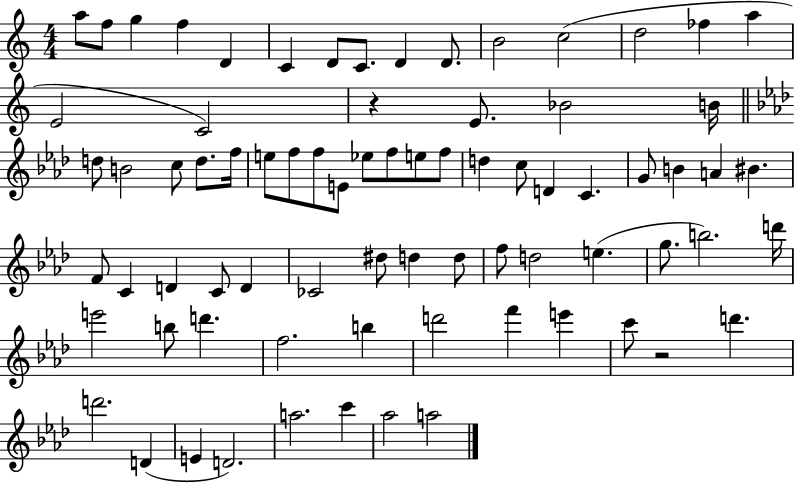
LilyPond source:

{
  \clef treble
  \numericTimeSignature
  \time 4/4
  \key c \major
  a''8 f''8 g''4 f''4 d'4 | c'4 d'8 c'8. d'4 d'8. | b'2 c''2( | d''2 fes''4 a''4 | \break e'2 c'2) | r4 e'8. bes'2 b'16 | \bar "||" \break \key f \minor d''8 b'2 c''8 d''8. f''16 | e''8 f''8 f''8 e'8 ees''8 f''8 e''8 f''8 | d''4 c''8 d'4 c'4. | g'8 b'4 a'4 bis'4. | \break f'8 c'4 d'4 c'8 d'4 | ces'2 dis''8 d''4 d''8 | f''8 d''2 e''4.( | g''8. b''2.) d'''16 | \break e'''2 b''8 d'''4. | f''2. b''4 | d'''2 f'''4 e'''4 | c'''8 r2 d'''4. | \break d'''2. d'4( | e'4 d'2.) | a''2. c'''4 | aes''2 a''2 | \break \bar "|."
}